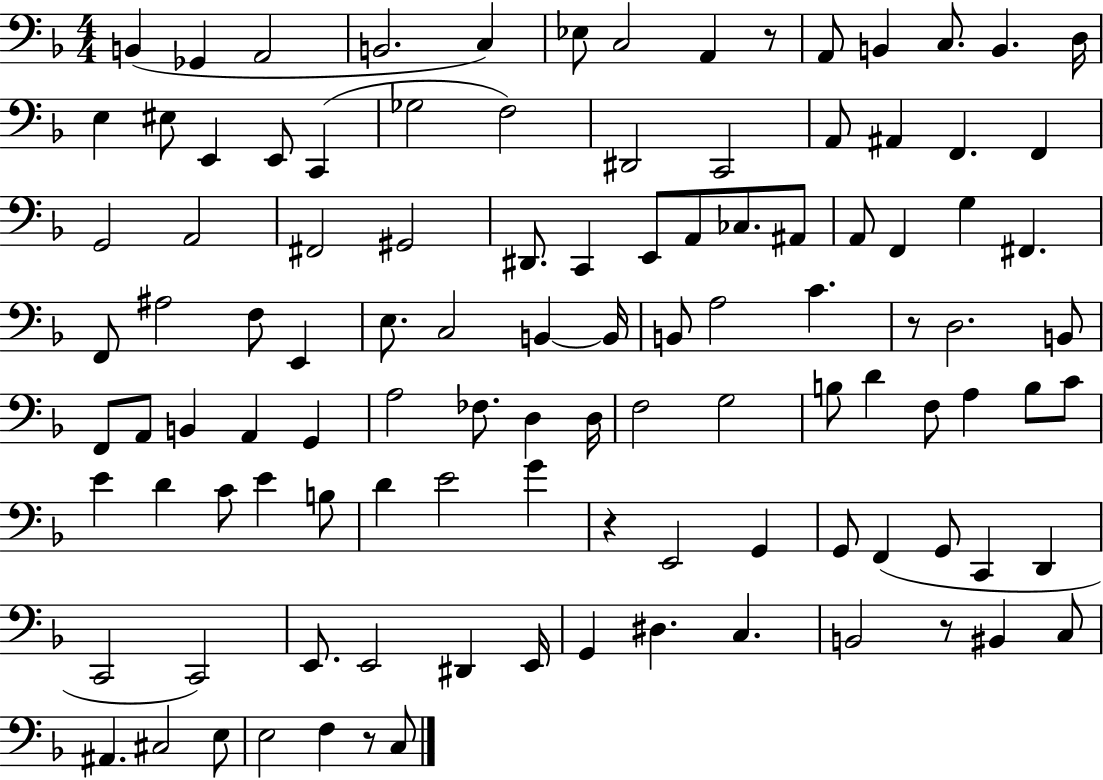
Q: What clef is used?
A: bass